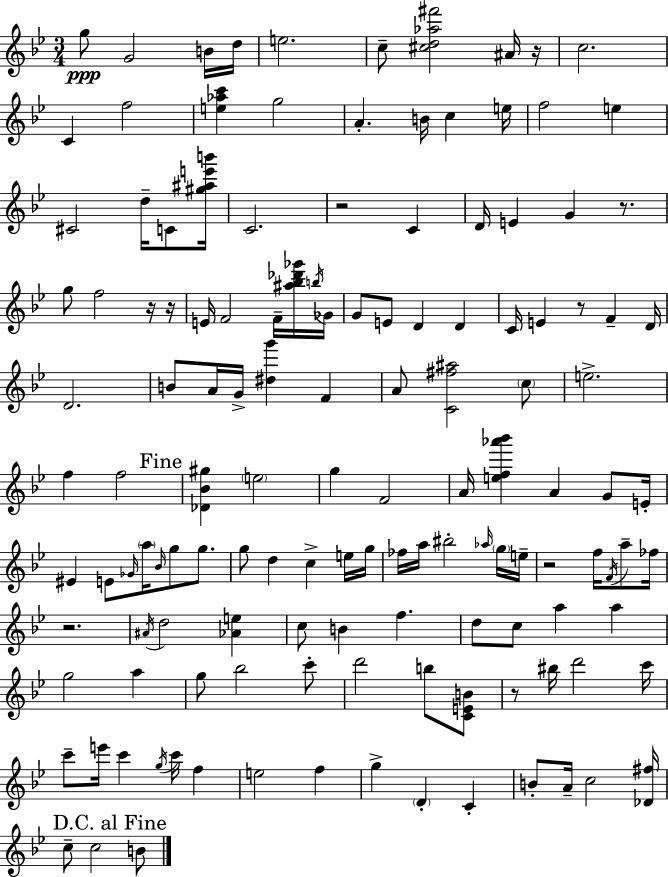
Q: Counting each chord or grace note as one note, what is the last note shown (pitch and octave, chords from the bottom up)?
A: B4